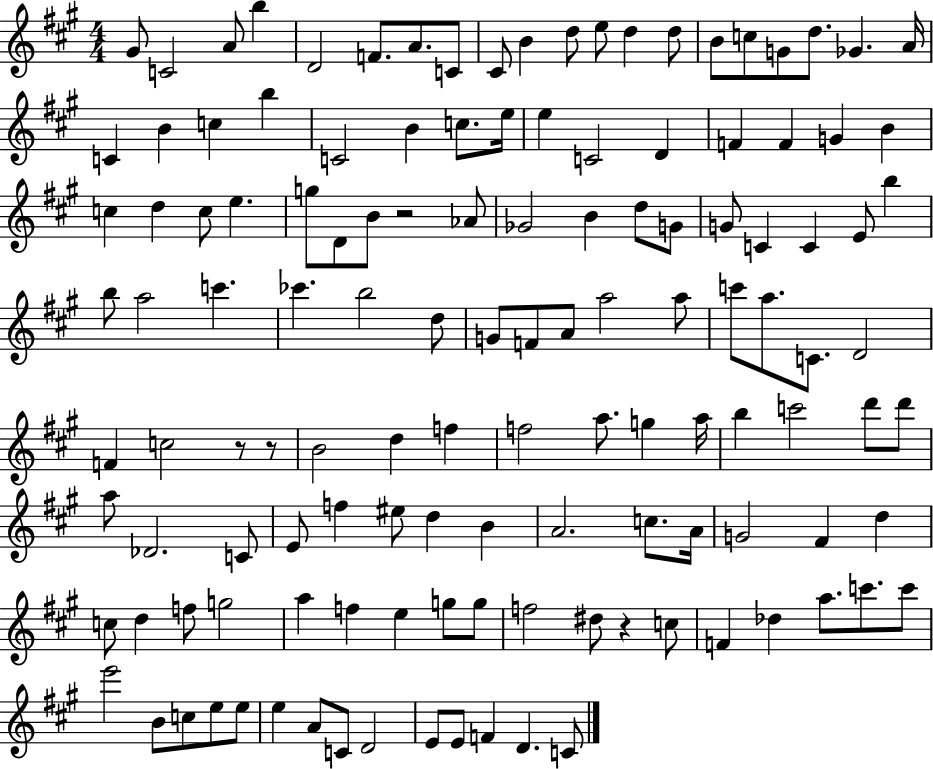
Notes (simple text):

G#4/e C4/h A4/e B5/q D4/h F4/e. A4/e. C4/e C#4/e B4/q D5/e E5/e D5/q D5/e B4/e C5/e G4/e D5/e. Gb4/q. A4/s C4/q B4/q C5/q B5/q C4/h B4/q C5/e. E5/s E5/q C4/h D4/q F4/q F4/q G4/q B4/q C5/q D5/q C5/e E5/q. G5/e D4/e B4/e R/h Ab4/e Gb4/h B4/q D5/e G4/e G4/e C4/q C4/q E4/e B5/q B5/e A5/h C6/q. Cb6/q. B5/h D5/e G4/e F4/e A4/e A5/h A5/e C6/e A5/e. C4/e. D4/h F4/q C5/h R/e R/e B4/h D5/q F5/q F5/h A5/e. G5/q A5/s B5/q C6/h D6/e D6/e A5/e Db4/h. C4/e E4/e F5/q E#5/e D5/q B4/q A4/h. C5/e. A4/s G4/h F#4/q D5/q C5/e D5/q F5/e G5/h A5/q F5/q E5/q G5/e G5/e F5/h D#5/e R/q C5/e F4/q Db5/q A5/e. C6/e. C6/e E6/h B4/e C5/e E5/e E5/e E5/q A4/e C4/e D4/h E4/e E4/e F4/q D4/q. C4/e